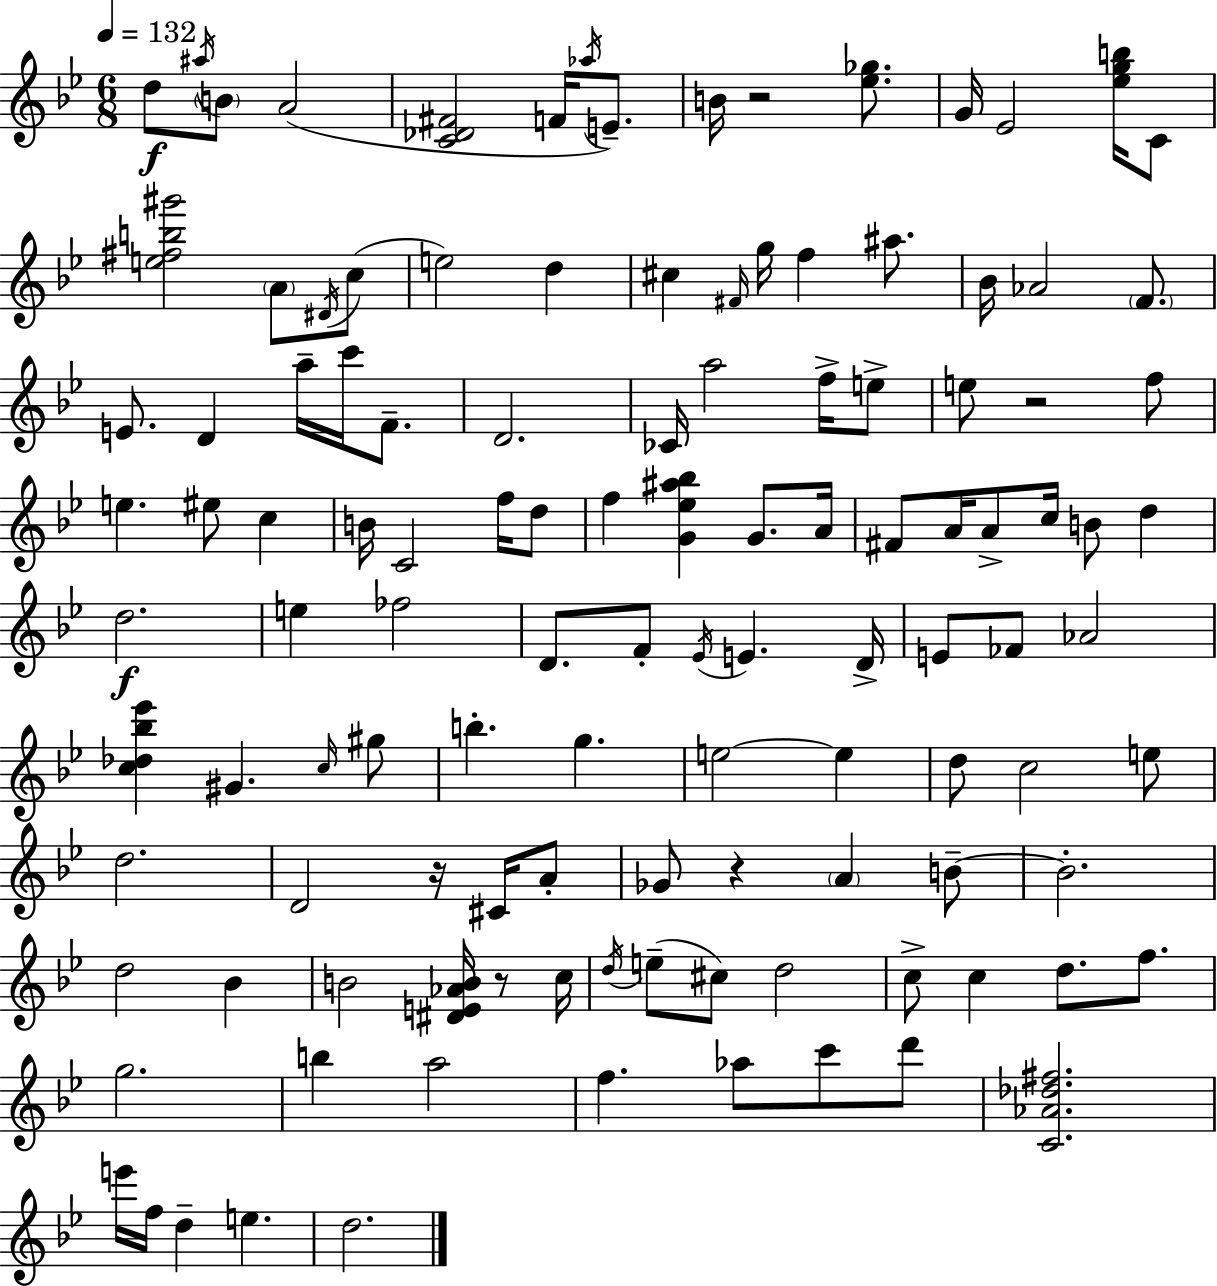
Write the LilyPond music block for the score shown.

{
  \clef treble
  \numericTimeSignature
  \time 6/8
  \key bes \major
  \tempo 4 = 132
  d''8\f \acciaccatura { ais''16 } \parenthesize b'8 a'2( | <c' des' fis'>2 f'16 \acciaccatura { aes''16 } e'8.--) | b'16 r2 <ees'' ges''>8. | g'16 ees'2 <ees'' g'' b''>16 c'8 | \break <e'' fis'' b'' gis'''>2 \parenthesize a'8 \acciaccatura { dis'16 }( c''8 | e''2) d''4 | cis''4 \grace { fis'16 } g''16 f''4 ais''8. | bes'16 aes'2 \parenthesize f'8. | \break e'8. d'4 a''16-- c'''16 f'8.-- | d'2. | ces'16 a''2 f''16-> e''8-> | e''8 r2 f''8 | \break e''4. eis''8 c''4 | b'16 c'2 f''16 d''8 | f''4 <g' ees'' ais'' bes''>4 g'8. a'16 | fis'8 a'16 a'8-> c''16 b'8 d''4 | \break d''2.\f | e''4 fes''2 | d'8. f'8-. \acciaccatura { ees'16 } e'4. d'16-> | e'8 fes'8 aes'2 | \break <c'' des'' bes'' ees'''>4 gis'4. \grace { c''16 } gis''8 | b''4.-. g''4. | e''2~ e''4 | d''8 c''2 e''8 | \break d''2. | d'2 r16 cis'16 a'8-. | ges'8 r4 \parenthesize a'4 b'8--~ | b'2.-. | \break d''2 bes'4 | b'2 <dis' e' aes' b'>16 r8 c''16 | \acciaccatura { d''16 }( e''8-- cis''8) d''2 | c''8-> c''4 d''8. f''8. | \break g''2. | b''4 a''2 | f''4. aes''8 c'''8 d'''8 | <c' aes' des'' fis''>2. | \break e'''16 f''16 d''4-- e''4. | d''2. | \bar "|."
}